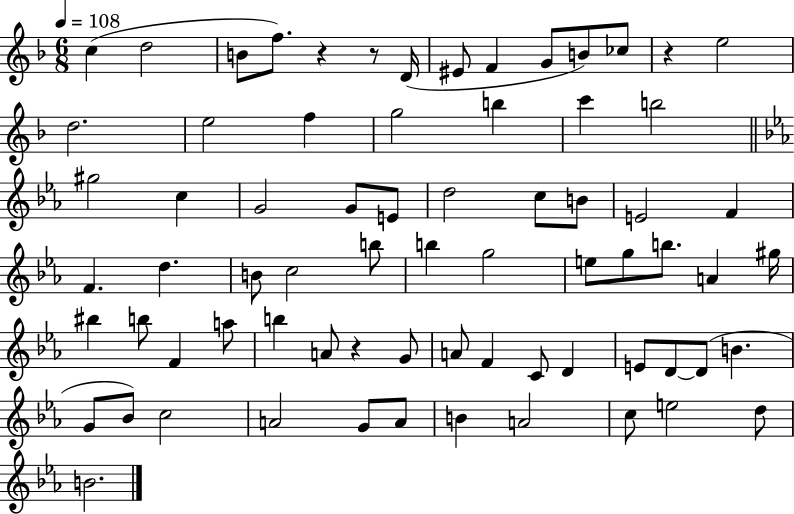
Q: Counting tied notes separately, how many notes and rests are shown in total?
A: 71